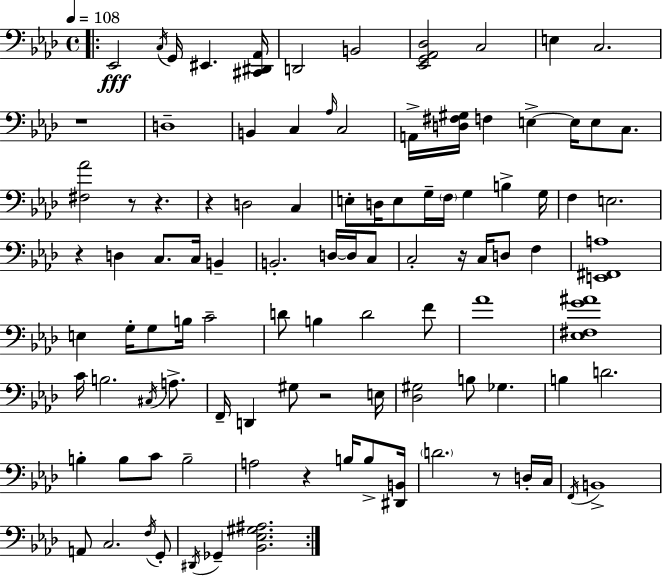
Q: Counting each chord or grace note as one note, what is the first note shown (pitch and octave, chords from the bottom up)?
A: Eb2